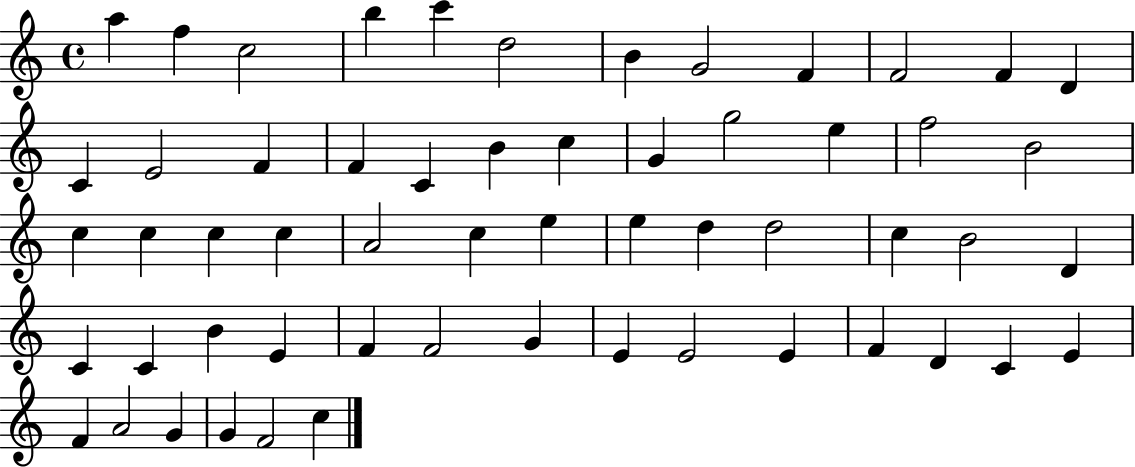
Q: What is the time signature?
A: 4/4